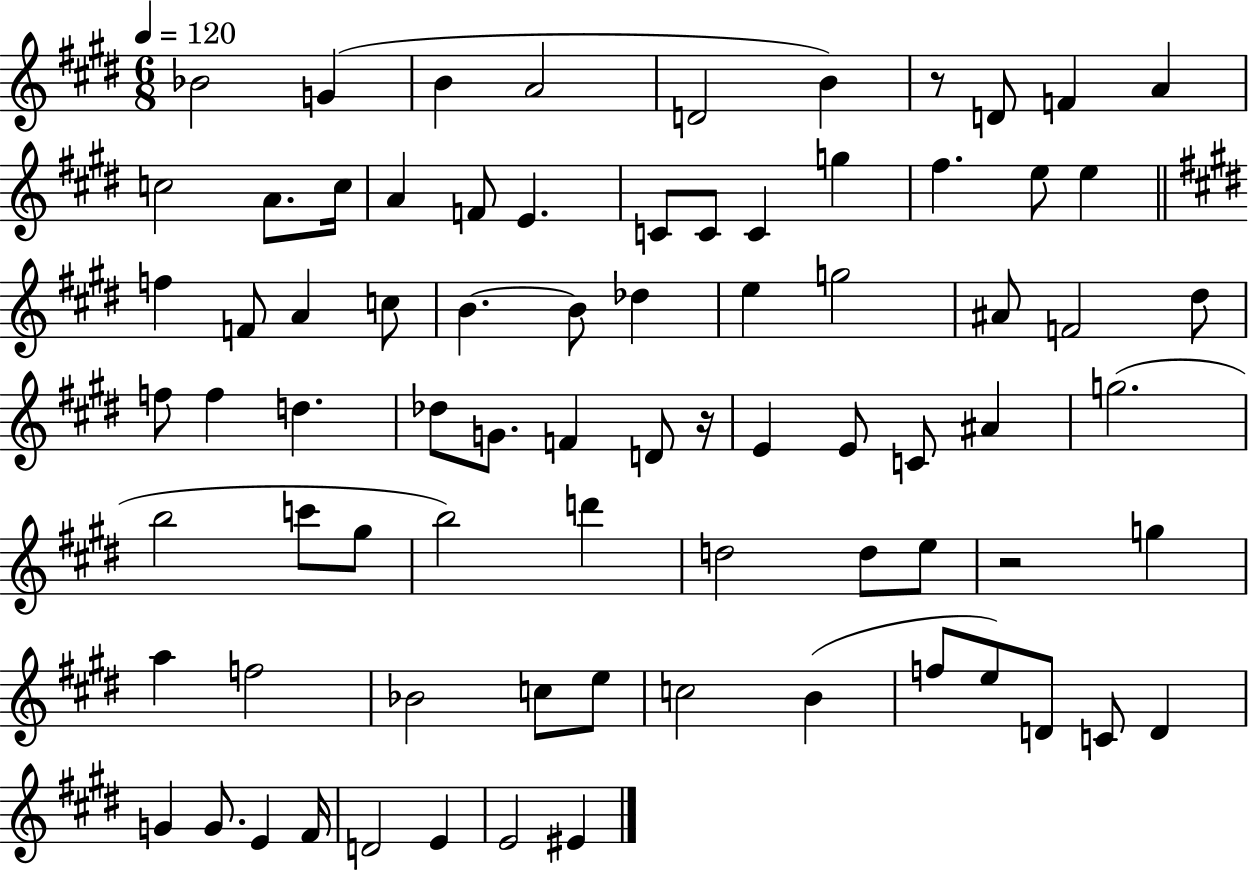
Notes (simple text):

Bb4/h G4/q B4/q A4/h D4/h B4/q R/e D4/e F4/q A4/q C5/h A4/e. C5/s A4/q F4/e E4/q. C4/e C4/e C4/q G5/q F#5/q. E5/e E5/q F5/q F4/e A4/q C5/e B4/q. B4/e Db5/q E5/q G5/h A#4/e F4/h D#5/e F5/e F5/q D5/q. Db5/e G4/e. F4/q D4/e R/s E4/q E4/e C4/e A#4/q G5/h. B5/h C6/e G#5/e B5/h D6/q D5/h D5/e E5/e R/h G5/q A5/q F5/h Bb4/h C5/e E5/e C5/h B4/q F5/e E5/e D4/e C4/e D4/q G4/q G4/e. E4/q F#4/s D4/h E4/q E4/h E#4/q